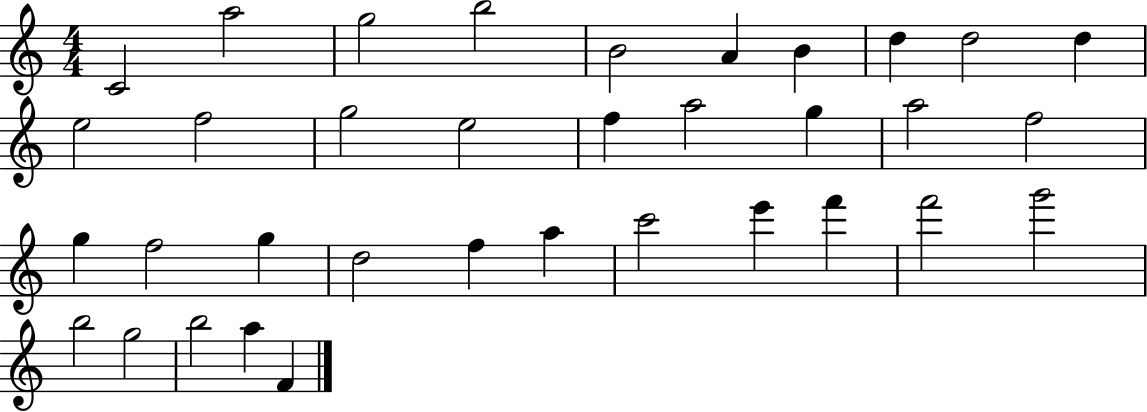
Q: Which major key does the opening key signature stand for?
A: C major